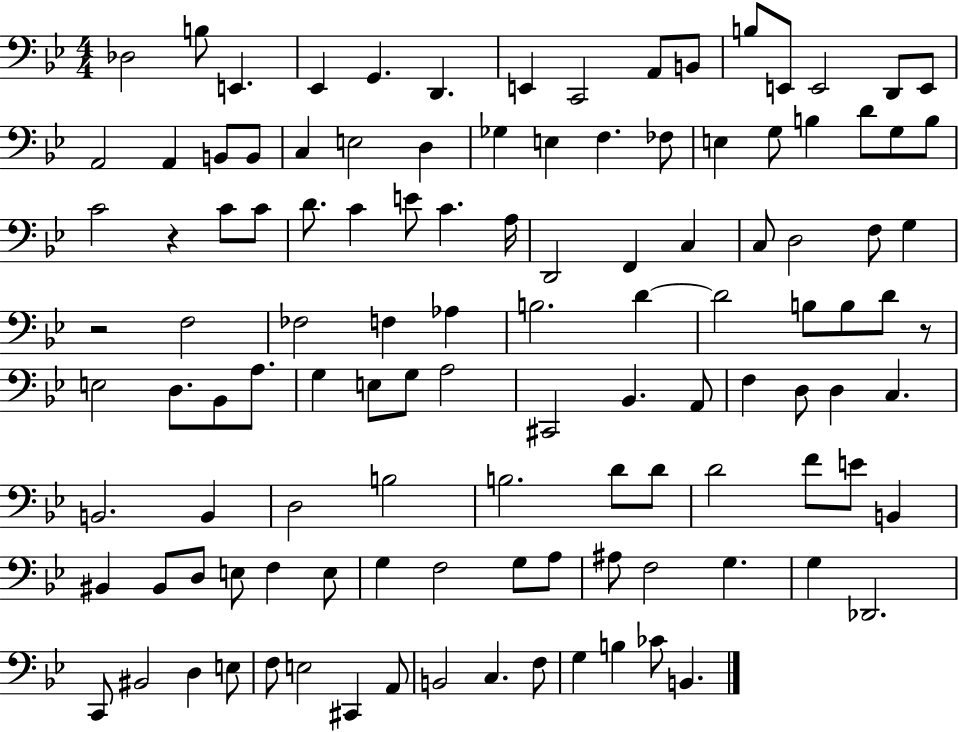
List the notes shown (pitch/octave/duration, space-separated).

Db3/h B3/e E2/q. Eb2/q G2/q. D2/q. E2/q C2/h A2/e B2/e B3/e E2/e E2/h D2/e E2/e A2/h A2/q B2/e B2/e C3/q E3/h D3/q Gb3/q E3/q F3/q. Fb3/e E3/q G3/e B3/q D4/e G3/e B3/e C4/h R/q C4/e C4/e D4/e. C4/q E4/e C4/q. A3/s D2/h F2/q C3/q C3/e D3/h F3/e G3/q R/h F3/h Fb3/h F3/q Ab3/q B3/h. D4/q D4/h B3/e B3/e D4/e R/e E3/h D3/e. Bb2/e A3/e. G3/q E3/e G3/e A3/h C#2/h Bb2/q. A2/e F3/q D3/e D3/q C3/q. B2/h. B2/q D3/h B3/h B3/h. D4/e D4/e D4/h F4/e E4/e B2/q B#2/q B#2/e D3/e E3/e F3/q E3/e G3/q F3/h G3/e A3/e A#3/e F3/h G3/q. G3/q Db2/h. C2/e B#2/h D3/q E3/e F3/e E3/h C#2/q A2/e B2/h C3/q. F3/e G3/q B3/q Cb4/e B2/q.